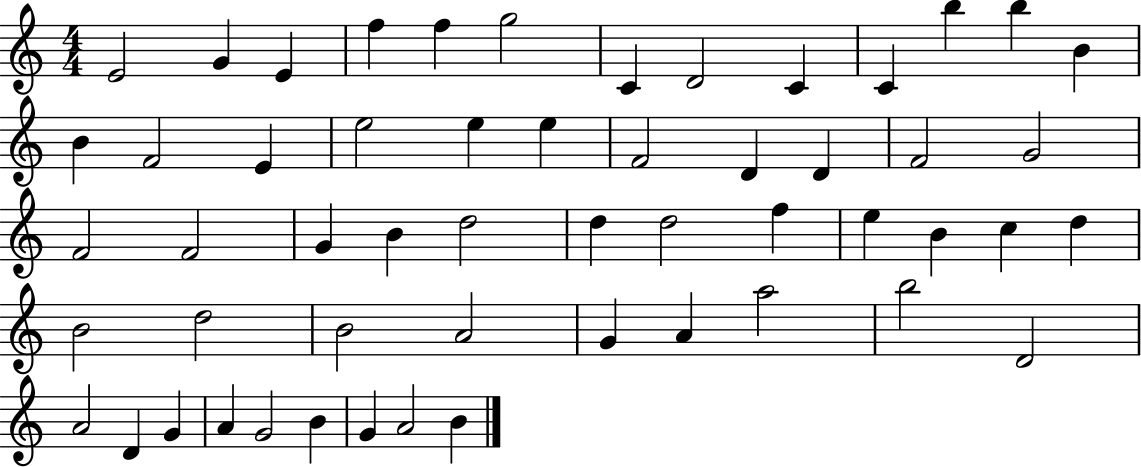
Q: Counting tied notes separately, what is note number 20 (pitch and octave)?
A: F4